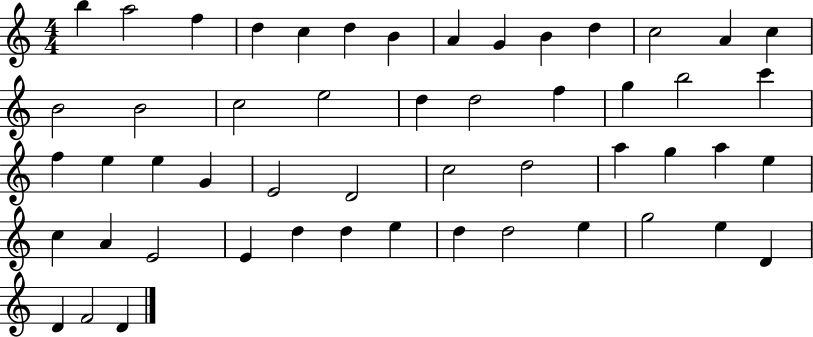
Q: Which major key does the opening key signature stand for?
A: C major